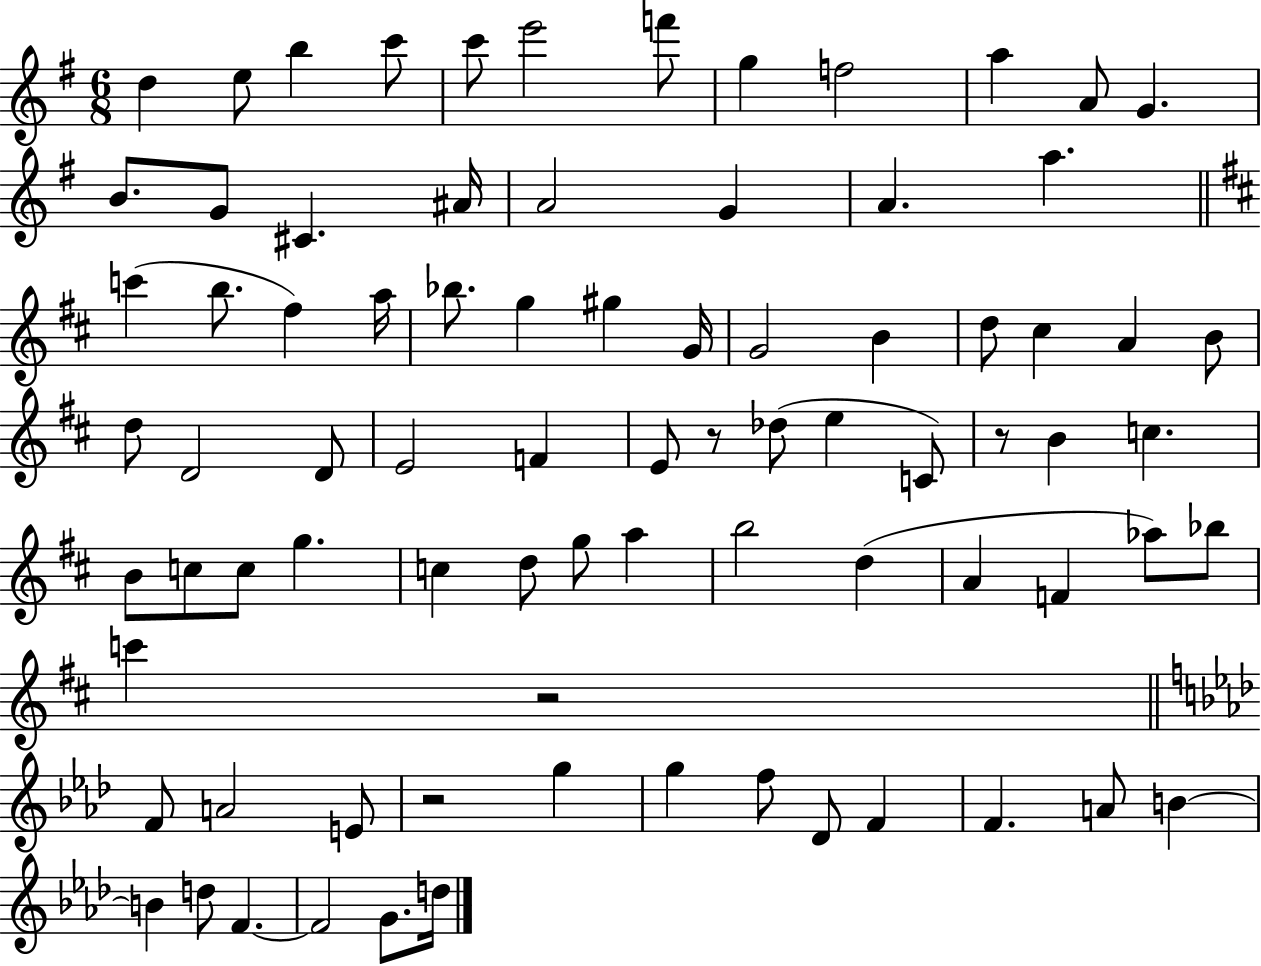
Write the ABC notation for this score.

X:1
T:
M:6/8
L:1/8
K:G
d2 e b2 c' | c' e'4 =f' | g2 =f4 | a2 A G3 |
B3/2 G ^C3 ^A/2 | A4 G2 | A3 a3 ||
K:D
(=c'2 b3/2 f2) a/2 | _b3/2 g2 ^g2 =G/2 | G4 B2 | d c2 A2 B |
d D4 D | E4 =F2 | E z (_d e2 =C) | z B2 =c3 |
B =c =c g3 | =c2 d g a2 | b4 (d2 | A2 =F2 _a) _b |
=c'2 z4 ||
K:Ab
F =A4 =E | z4 g2 | g2 f D F2 | F3 =A =B2- |
=B2 =d F3- | F4 G3/2 =d/2 |]